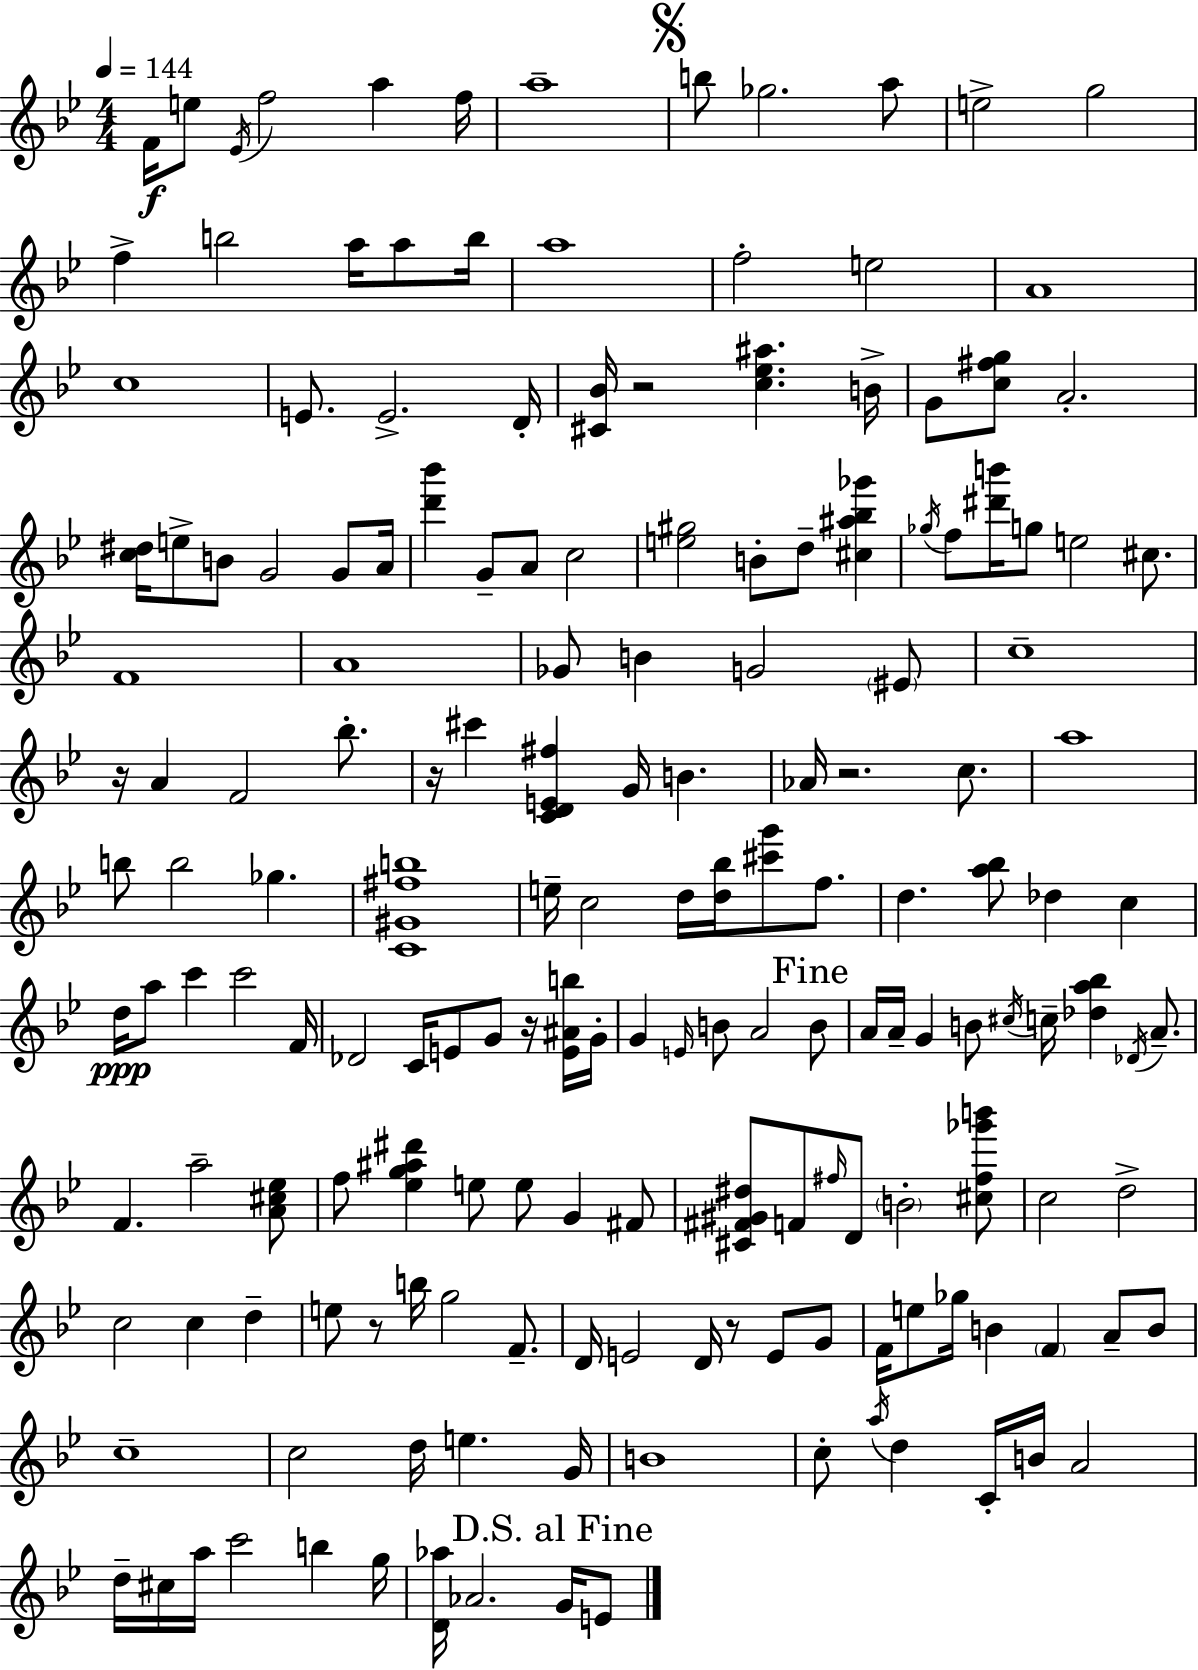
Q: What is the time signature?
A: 4/4